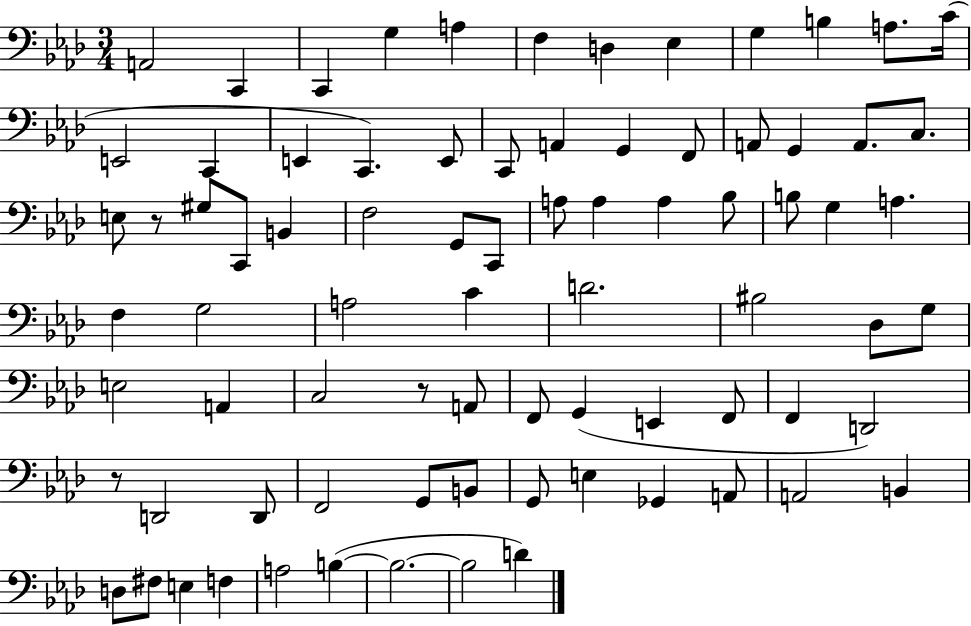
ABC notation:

X:1
T:
M:3/4
L:1/8
K:Ab clef=bass
=A,,4 C,,2 | C,,2 G,2 =A,2 | F,2 =D,2 E,2 | G,2 =B,2 =A,3/2 (C/2 |
=E,,4 C,,2 | =E,,2 C,,3) =E,, | C,, =A,,2 G,,2 F,, | =A,, G,,2 =A,,3/2 C,3/2 |
=E, z ^G, C,, =B,,2 | F,4 G,, C,, | =A, =A,2 =A,2 B, | =B, G,2 =A,3 |
F,2 G,4 | =A,4 C2 | =D6 | ^B,4 D, G, |
=E,4 =A,,2 | C,4 z =A,, | F,, (G,,2 =E,,2 F,, | F,,2 =D,,4) |
z =D,,4 =D,, | F,,4 G,, =B,, | G,, =E,2 _G,,2 =A,, | =A,,4 =B,,2 |
=D, ^F, =E,2 =F,2 | =A,4 (=B,2- | =B,6- | =B,4 =D2) |]